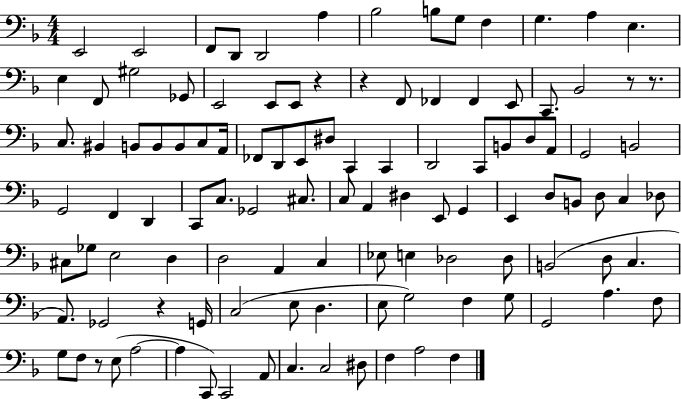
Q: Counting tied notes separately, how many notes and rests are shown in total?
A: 111